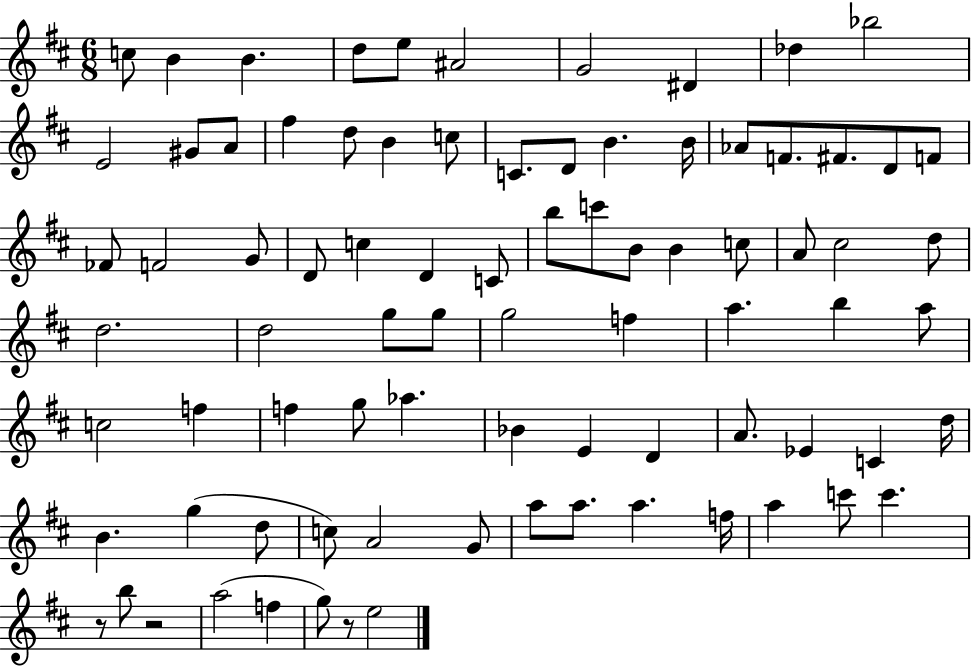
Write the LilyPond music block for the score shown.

{
  \clef treble
  \numericTimeSignature
  \time 6/8
  \key d \major
  c''8 b'4 b'4. | d''8 e''8 ais'2 | g'2 dis'4 | des''4 bes''2 | \break e'2 gis'8 a'8 | fis''4 d''8 b'4 c''8 | c'8. d'8 b'4. b'16 | aes'8 f'8. fis'8. d'8 f'8 | \break fes'8 f'2 g'8 | d'8 c''4 d'4 c'8 | b''8 c'''8 b'8 b'4 c''8 | a'8 cis''2 d''8 | \break d''2. | d''2 g''8 g''8 | g''2 f''4 | a''4. b''4 a''8 | \break c''2 f''4 | f''4 g''8 aes''4. | bes'4 e'4 d'4 | a'8. ees'4 c'4 d''16 | \break b'4. g''4( d''8 | c''8) a'2 g'8 | a''8 a''8. a''4. f''16 | a''4 c'''8 c'''4. | \break r8 b''8 r2 | a''2( f''4 | g''8) r8 e''2 | \bar "|."
}